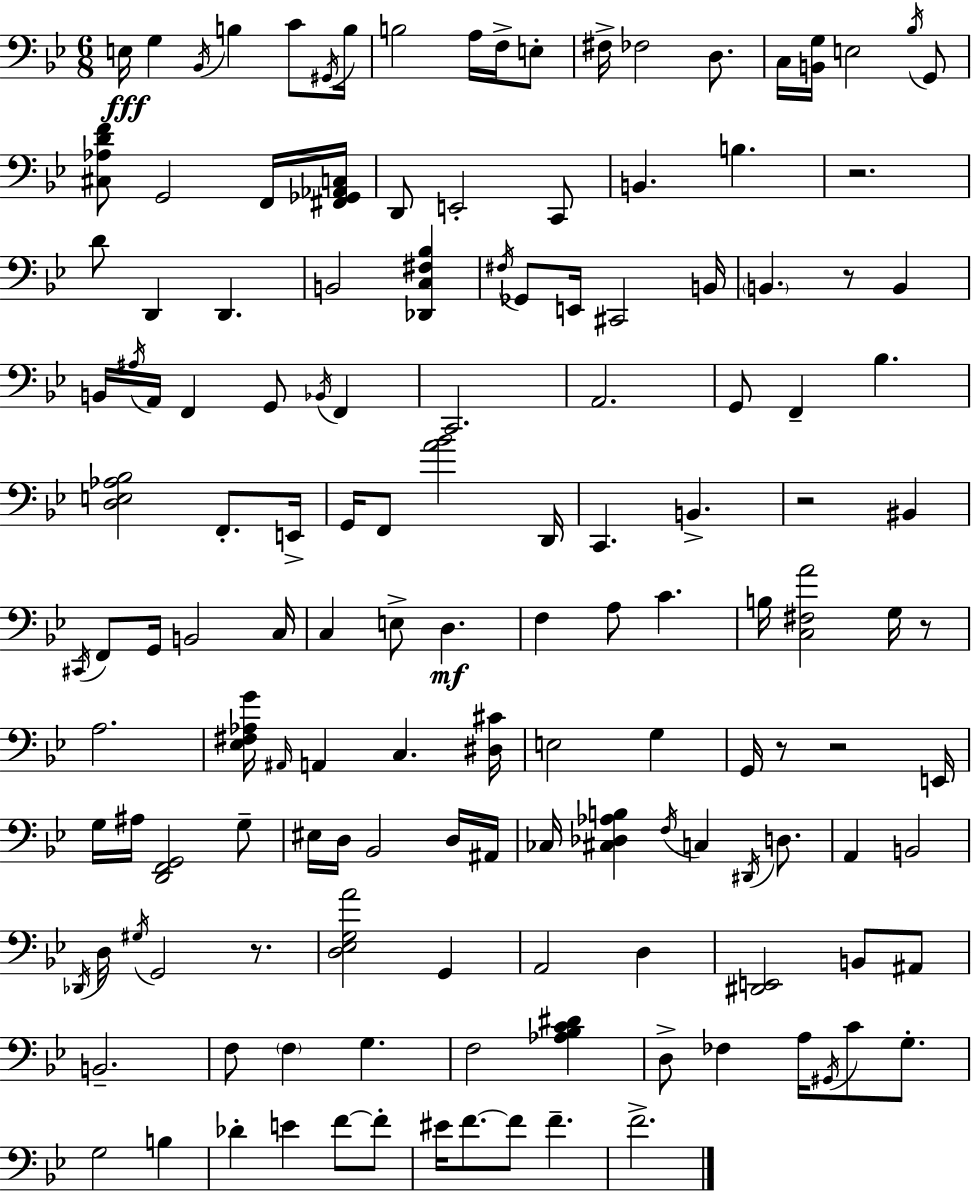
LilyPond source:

{
  \clef bass
  \numericTimeSignature
  \time 6/8
  \key bes \major
  e16\fff g4 \acciaccatura { bes,16 } b4 c'8 \acciaccatura { gis,16 } b16 | b2 a16 f16-> e8-. | fis16-> fes2 d8. | c16 <b, g>16 e2 \acciaccatura { bes16 } g,8 | \break <cis aes d' f'>8 g,2 f,16 <fis, ges, aes, c>16 | d,8 e,2-. c,8 | b,4. b4. | r2. | \break d'8 d,4 d,4. | b,2 <des, c fis bes>4 | \acciaccatura { fis16 } ges,8 e,16 cis,2 b,16 | \parenthesize b,4. r8 b,4 | \break b,16 \acciaccatura { ais16 } a,16 f,4 g,8 \acciaccatura { bes,16 } f,4 | c,2. | a,2. | g,8 f,4-- bes4. | \break <d e aes bes>2 f,8.-. e,16-> | g,16 f,8 <a' bes'>2 d,16 | c,4. b,4.-> | r2 bis,4 | \break \acciaccatura { cis,16 } f,8 g,16 b,2 c16 | c4 e8-> d4.\mf | f4 a8 c'4. | b16 <c fis a'>2 g16 r8 | \break a2. | <ees fis aes g'>16 \grace { ais,16 } a,4 c4. <dis cis'>16 | e2 g4 | g,16 r8 r2 e,16 | \break g16 ais16 <d, f, g,>2 g8-- | eis16 d16 bes,2 d16 ais,16 | ces16 <cis des aes b>4 \acciaccatura { f16 } c4 \acciaccatura { dis,16 } d8. | a,4 b,2 | \break \acciaccatura { des,16 } d16 \acciaccatura { gis16 } g,2 r8. | <d ees g a'>2 g,4 | a,2 d4 | <dis, e,>2 b,8 ais,8 | \break b,2.-- | f8 \parenthesize f4 g4. | f2 <aes bes c' dis'>4 | d8-> fes4 a16 \acciaccatura { gis,16 } c'8 g8.-. | \break g2 b4 | des'4-. e'4 f'8~ f'8-. | eis'16 f'8.~ f'8 f'4.-- | f'2.-> | \break \bar "|."
}